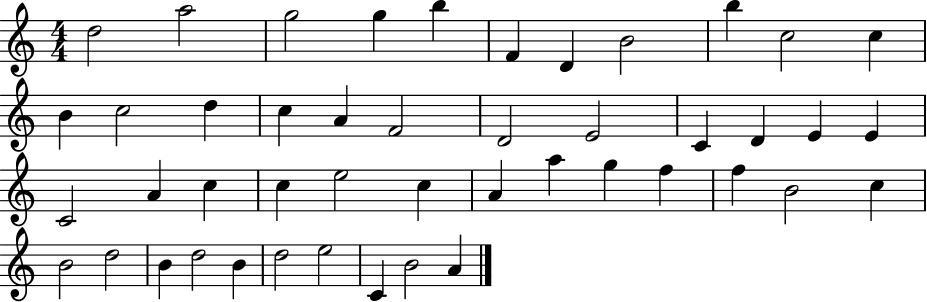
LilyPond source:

{
  \clef treble
  \numericTimeSignature
  \time 4/4
  \key c \major
  d''2 a''2 | g''2 g''4 b''4 | f'4 d'4 b'2 | b''4 c''2 c''4 | \break b'4 c''2 d''4 | c''4 a'4 f'2 | d'2 e'2 | c'4 d'4 e'4 e'4 | \break c'2 a'4 c''4 | c''4 e''2 c''4 | a'4 a''4 g''4 f''4 | f''4 b'2 c''4 | \break b'2 d''2 | b'4 d''2 b'4 | d''2 e''2 | c'4 b'2 a'4 | \break \bar "|."
}